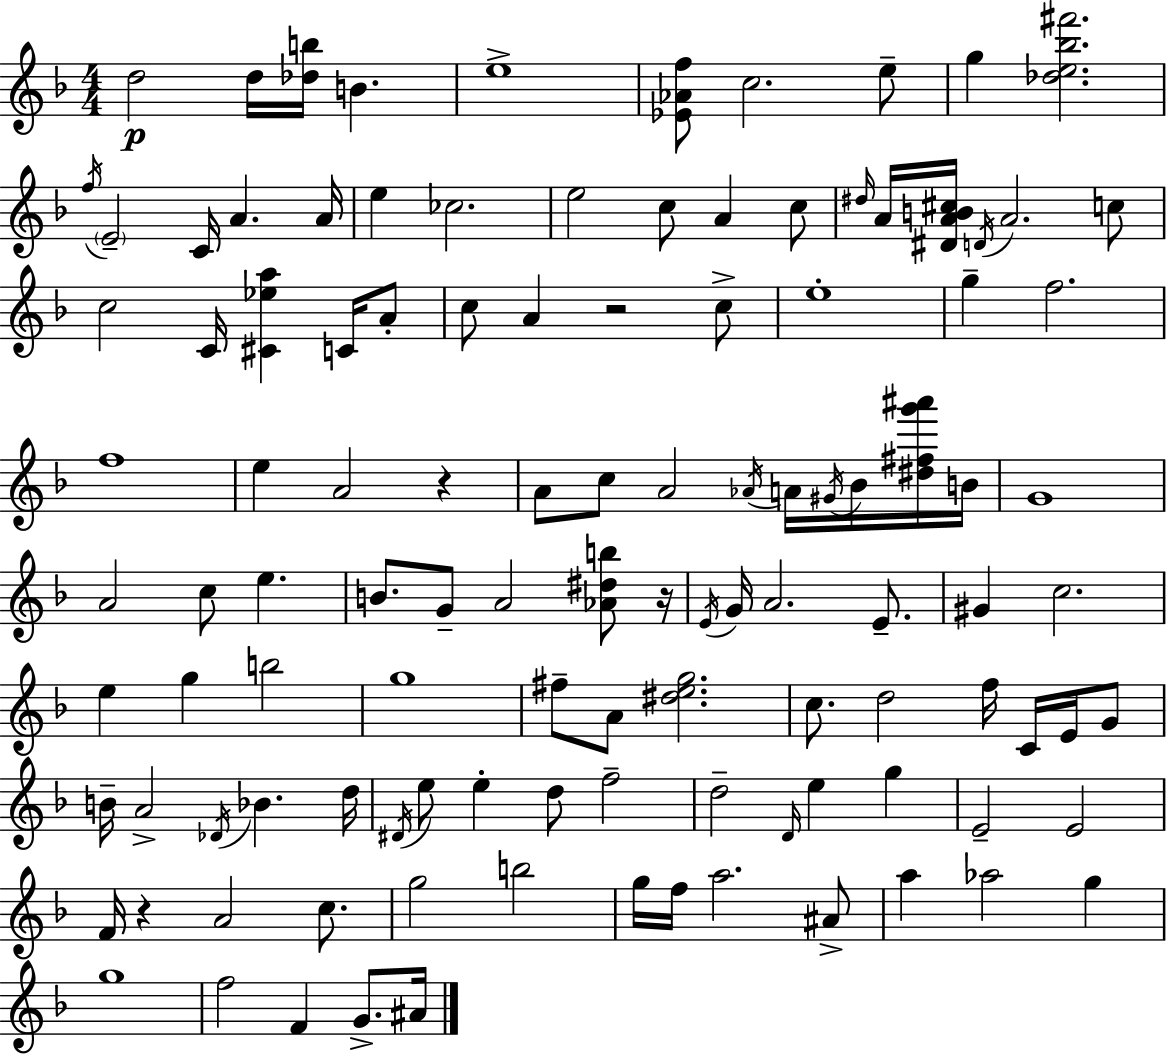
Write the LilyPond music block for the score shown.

{
  \clef treble
  \numericTimeSignature
  \time 4/4
  \key f \major
  d''2\p d''16 <des'' b''>16 b'4. | e''1-> | <ees' aes' f''>8 c''2. e''8-- | g''4 <des'' e'' bes'' fis'''>2. | \break \acciaccatura { f''16 } \parenthesize e'2-- c'16 a'4. a'16 | e''4 ces''2. | e''2 c''8 a'4 c''8 | \grace { dis''16 } a'16 <dis' a' b' cis''>16 \acciaccatura { d'16 } a'2. c''8 | \break c''2 c'16 <cis' ees'' a''>4 c'16 a'8-. | c''8 a'4 r2 c''8-> | e''1-. | g''4-- f''2. | \break f''1 | e''4 a'2 r4 | a'8 c''8 a'2 \acciaccatura { aes'16 } a'16 \acciaccatura { gis'16 } bes'16 <dis'' fis'' g''' ais'''>16 b'16 | g'1 | \break a'2 c''8 e''4. | b'8. g'8-- a'2 <aes' dis'' b''>8 r16 | \acciaccatura { e'16 } g'16 a'2. e'8.-- | gis'4 c''2. | \break e''4 g''4 b''2 | g''1 | fis''8-- a'8 <dis'' e'' g''>2. | c''8. d''2 f''16 c'16 e'16 g'8 | \break b'16-- a'2-> \acciaccatura { des'16 } bes'4. d''16 | \acciaccatura { dis'16 } e''8 e''4-. d''8 f''2-- | d''2-- \grace { d'16 } e''4 g''4 | e'2-- e'2 | \break f'16 r4 a'2 c''8. | g''2 b''2 | g''16 f''16 a''2. ais'8-> | a''4 aes''2 g''4 | \break g''1 | f''2 f'4 g'8.-> ais'16 | \bar "|."
}